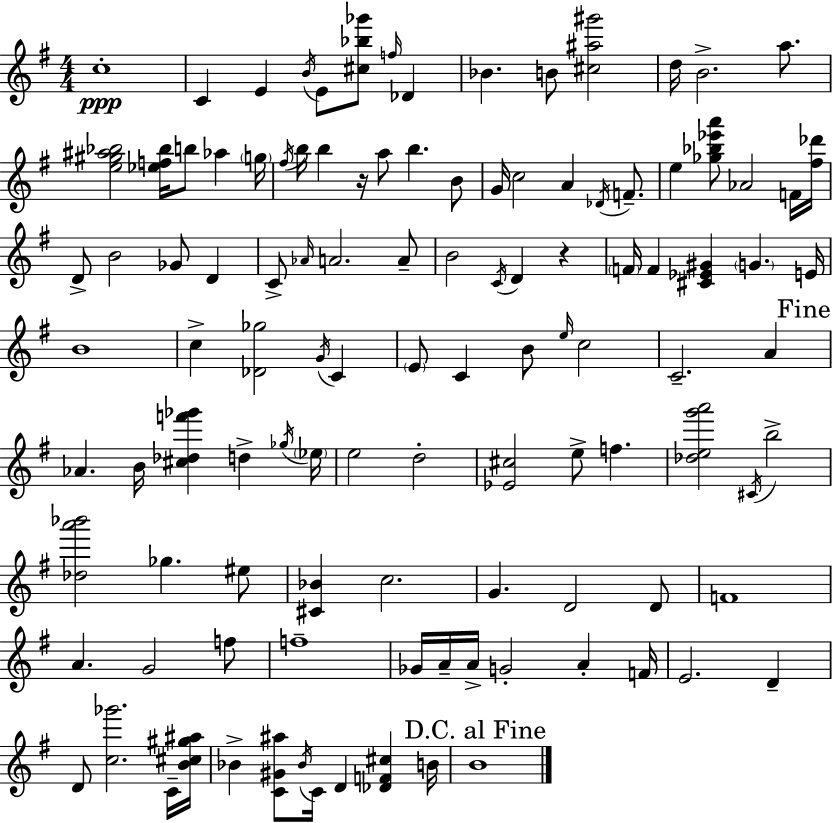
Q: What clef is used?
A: treble